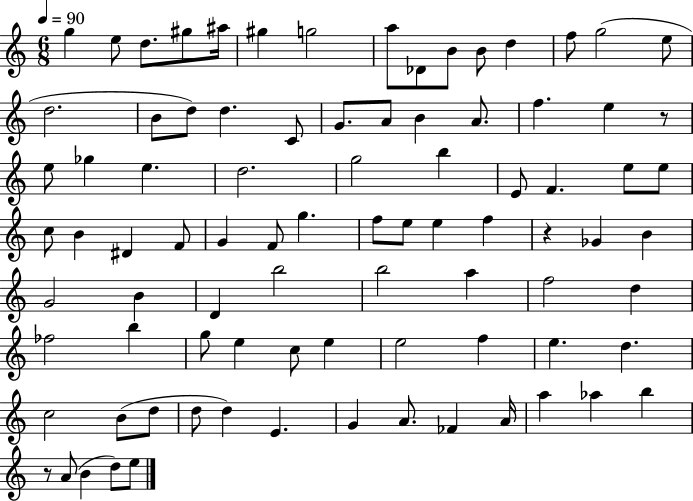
X:1
T:
M:6/8
L:1/8
Q:1/4=90
K:C
g2 e d3/2 ^g ^a/2 | ^g2 =g4 | a _D B B =d2 | f (g4 e |
d6 | B d) d3 C | G3/2 A B2 A3/2 | f3 e2 z |
e _g2 e3 | d6 | g4 b2 | E F3 e e |
c B2 ^D2 F | G2 F g3 | f e e2 f2 | z2 _G2 B2 |
G4 B2 | D2 b4 | b4 a2 | f4 d2 |
_f4 b2 | g e2 c e2 | e4 f2 | e3 d3 |
c4 (B d | d d2) E3 | G2 A3/2 _F2 A/2 | a2 _a2 b2 |
z (A B2 d) e |]